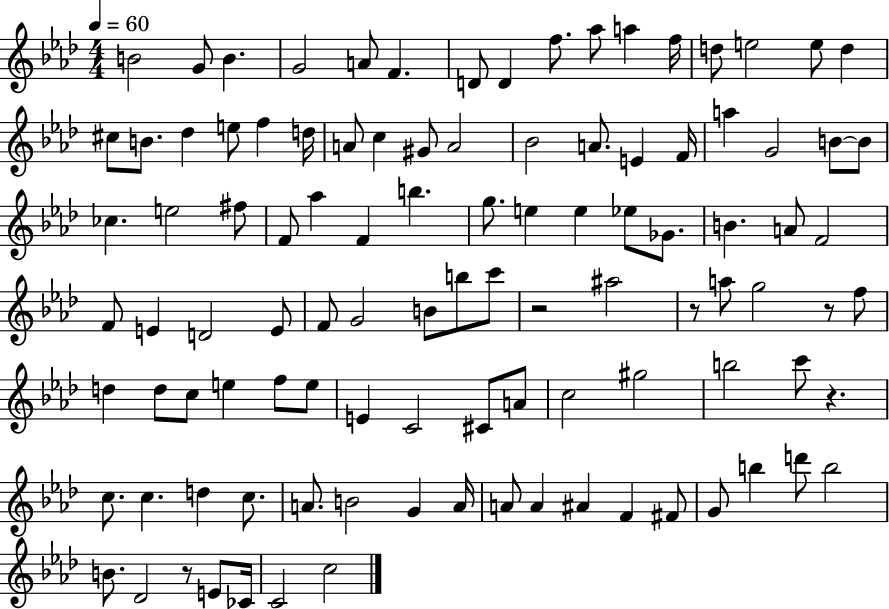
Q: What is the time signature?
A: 4/4